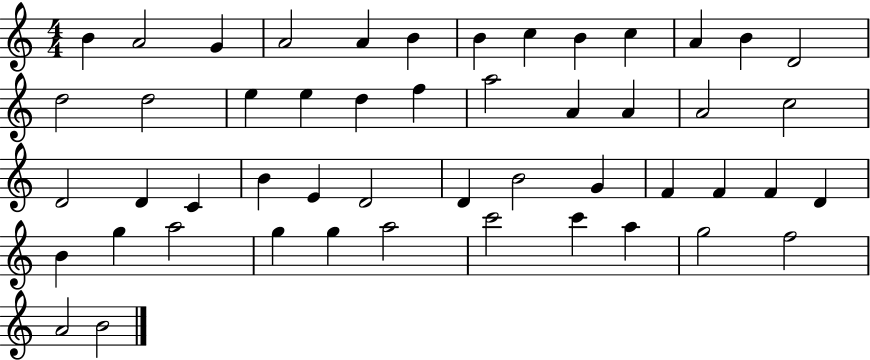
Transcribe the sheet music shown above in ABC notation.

X:1
T:
M:4/4
L:1/8
K:C
B2 A4 G2 | A4 A2 B2 | B2 c2 B2 c2 | A2 B2 D4 |
d4 d4 | e2 e2 d2 f2 | a4 A2 A2 | A4 c4 |
D4 D2 C2 | B2 E2 D4 | D2 B4 G2 | F2 F2 F2 D2 |
B2 g2 a4 | g2 g2 a4 | c'4 c'2 a2 | g4 f4 |
A4 B4 |]